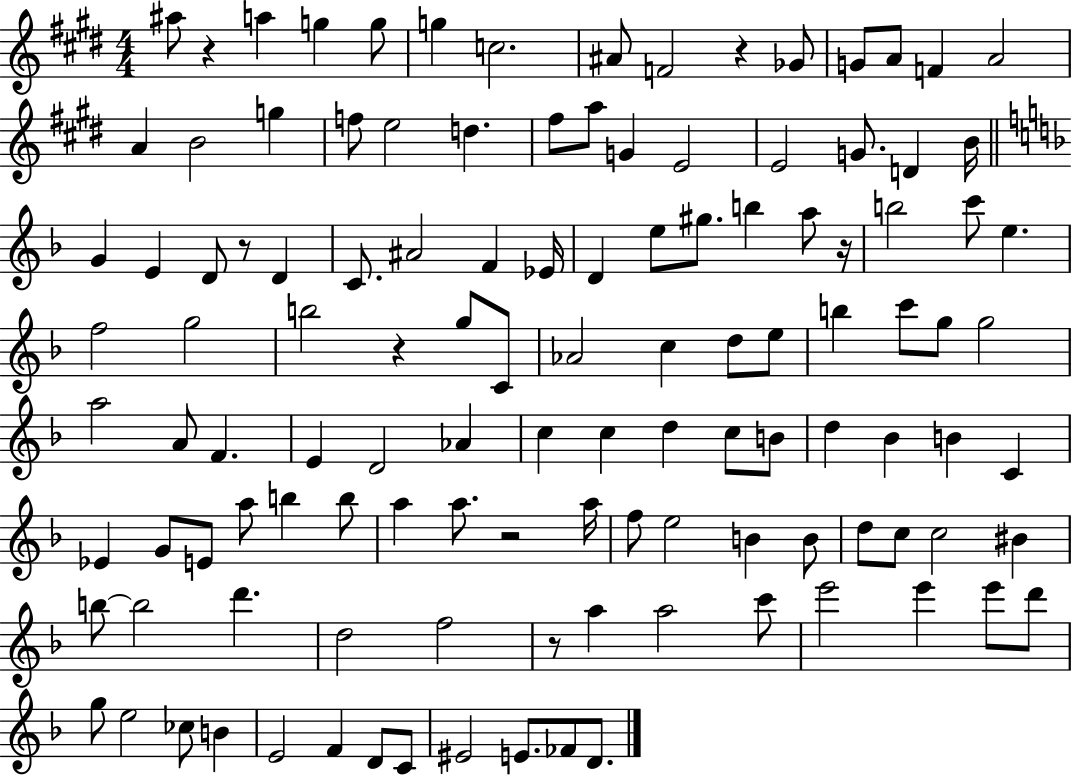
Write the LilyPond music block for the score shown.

{
  \clef treble
  \numericTimeSignature
  \time 4/4
  \key e \major
  ais''8 r4 a''4 g''4 g''8 | g''4 c''2. | ais'8 f'2 r4 ges'8 | g'8 a'8 f'4 a'2 | \break a'4 b'2 g''4 | f''8 e''2 d''4. | fis''8 a''8 g'4 e'2 | e'2 g'8. d'4 b'16 | \break \bar "||" \break \key f \major g'4 e'4 d'8 r8 d'4 | c'8. ais'2 f'4 ees'16 | d'4 e''8 gis''8. b''4 a''8 r16 | b''2 c'''8 e''4. | \break f''2 g''2 | b''2 r4 g''8 c'8 | aes'2 c''4 d''8 e''8 | b''4 c'''8 g''8 g''2 | \break a''2 a'8 f'4. | e'4 d'2 aes'4 | c''4 c''4 d''4 c''8 b'8 | d''4 bes'4 b'4 c'4 | \break ees'4 g'8 e'8 a''8 b''4 b''8 | a''4 a''8. r2 a''16 | f''8 e''2 b'4 b'8 | d''8 c''8 c''2 bis'4 | \break b''8~ b''2 d'''4. | d''2 f''2 | r8 a''4 a''2 c'''8 | e'''2 e'''4 e'''8 d'''8 | \break g''8 e''2 ces''8 b'4 | e'2 f'4 d'8 c'8 | eis'2 e'8. fes'8 d'8. | \bar "|."
}